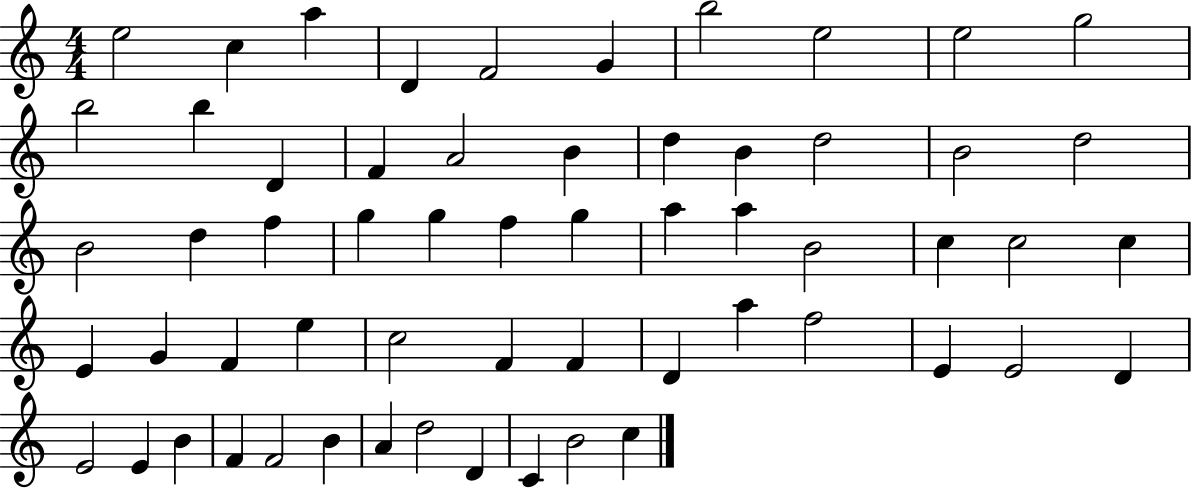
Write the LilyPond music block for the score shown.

{
  \clef treble
  \numericTimeSignature
  \time 4/4
  \key c \major
  e''2 c''4 a''4 | d'4 f'2 g'4 | b''2 e''2 | e''2 g''2 | \break b''2 b''4 d'4 | f'4 a'2 b'4 | d''4 b'4 d''2 | b'2 d''2 | \break b'2 d''4 f''4 | g''4 g''4 f''4 g''4 | a''4 a''4 b'2 | c''4 c''2 c''4 | \break e'4 g'4 f'4 e''4 | c''2 f'4 f'4 | d'4 a''4 f''2 | e'4 e'2 d'4 | \break e'2 e'4 b'4 | f'4 f'2 b'4 | a'4 d''2 d'4 | c'4 b'2 c''4 | \break \bar "|."
}